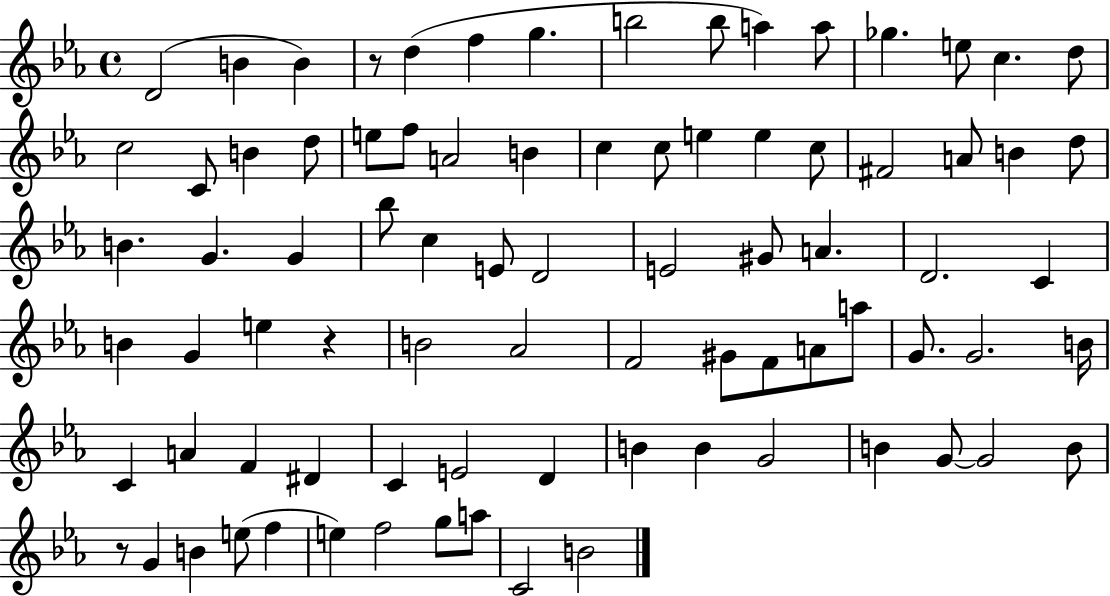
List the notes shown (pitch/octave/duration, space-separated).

D4/h B4/q B4/q R/e D5/q F5/q G5/q. B5/h B5/e A5/q A5/e Gb5/q. E5/e C5/q. D5/e C5/h C4/e B4/q D5/e E5/e F5/e A4/h B4/q C5/q C5/e E5/q E5/q C5/e F#4/h A4/e B4/q D5/e B4/q. G4/q. G4/q Bb5/e C5/q E4/e D4/h E4/h G#4/e A4/q. D4/h. C4/q B4/q G4/q E5/q R/q B4/h Ab4/h F4/h G#4/e F4/e A4/e A5/e G4/e. G4/h. B4/s C4/q A4/q F4/q D#4/q C4/q E4/h D4/q B4/q B4/q G4/h B4/q G4/e G4/h B4/e R/e G4/q B4/q E5/e F5/q E5/q F5/h G5/e A5/e C4/h B4/h